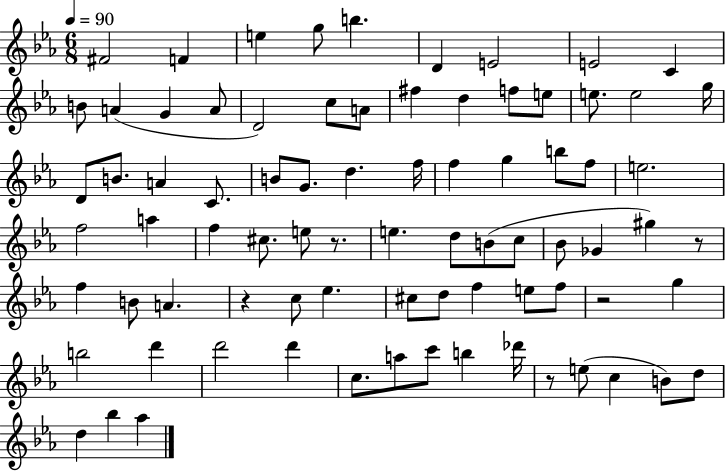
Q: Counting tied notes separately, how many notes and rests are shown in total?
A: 80